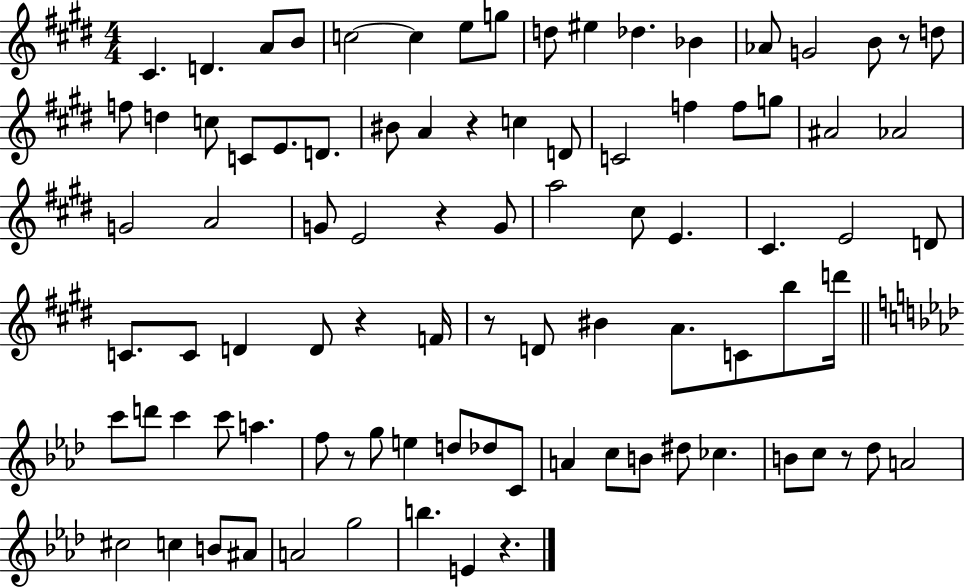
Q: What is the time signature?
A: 4/4